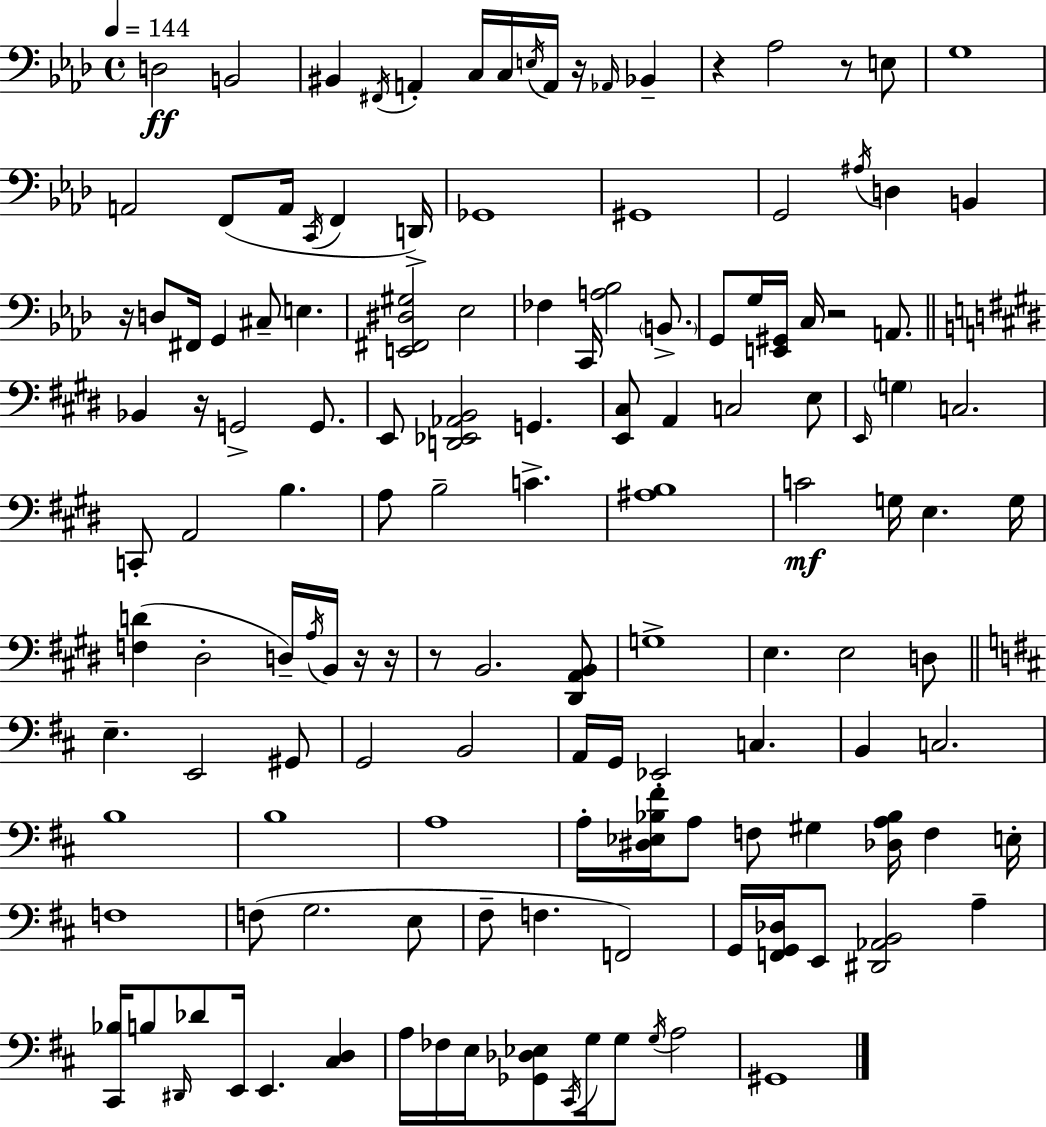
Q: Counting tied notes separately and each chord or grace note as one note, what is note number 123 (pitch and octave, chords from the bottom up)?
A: C#2